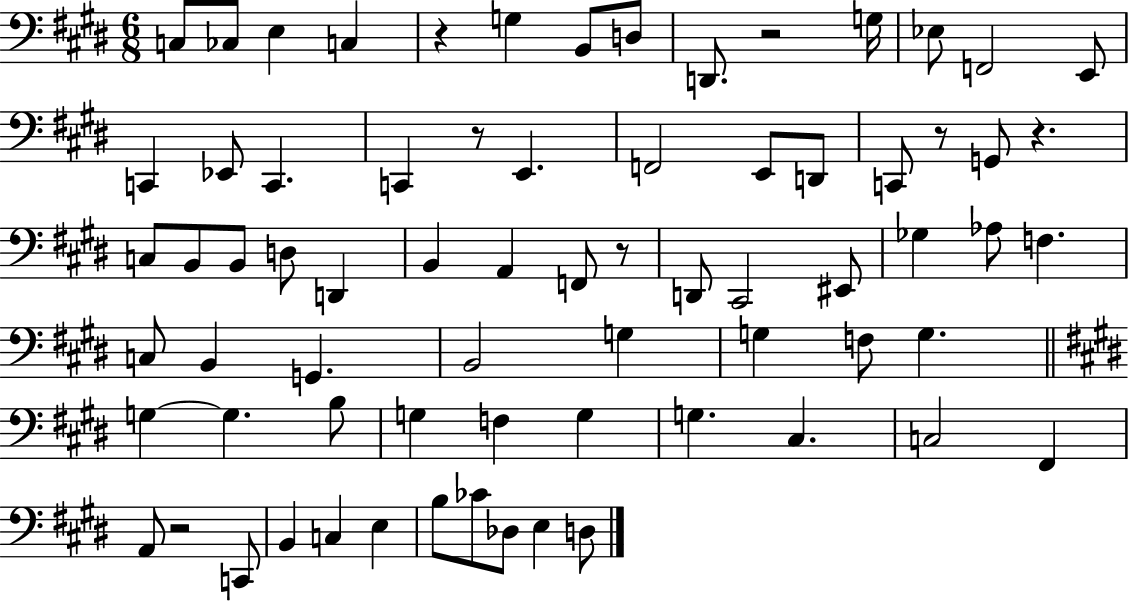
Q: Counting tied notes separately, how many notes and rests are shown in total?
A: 71